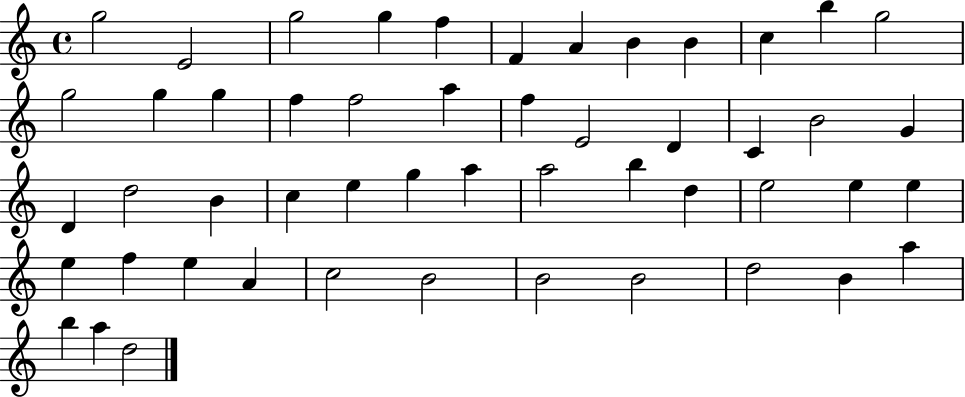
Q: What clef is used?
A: treble